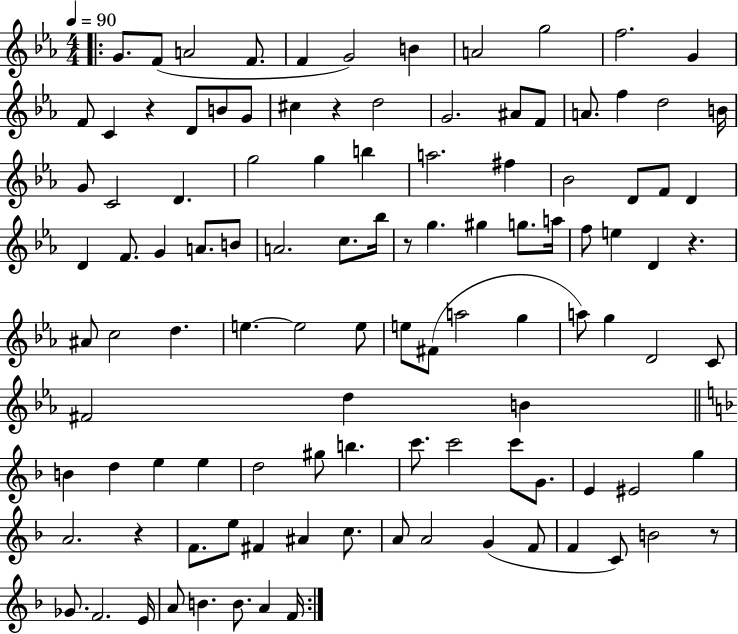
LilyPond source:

{
  \clef treble
  \numericTimeSignature
  \time 4/4
  \key ees \major
  \tempo 4 = 90
  \repeat volta 2 { \bar ".|:" g'8. f'8( a'2 f'8. | f'4 g'2) b'4 | a'2 g''2 | f''2. g'4 | \break f'8 c'4 r4 d'8 b'8 g'8 | cis''4 r4 d''2 | g'2. ais'8 f'8 | a'8. f''4 d''2 b'16 | \break g'8 c'2 d'4. | g''2 g''4 b''4 | a''2. fis''4 | bes'2 d'8 f'8 d'4 | \break d'4 f'8. g'4 a'8. b'8 | a'2. c''8. bes''16 | r8 g''4. gis''4 g''8. a''16 | f''8 e''4 d'4 r4. | \break ais'8 c''2 d''4. | e''4.~ e''2 e''8 | e''8 fis'8( a''2 g''4 | a''8) g''4 d'2 c'8 | \break fis'2 d''4 b'4 | \bar "||" \break \key f \major b'4 d''4 e''4 e''4 | d''2 gis''8 b''4. | c'''8. c'''2 c'''8 g'8. | e'4 eis'2 g''4 | \break a'2. r4 | f'8. e''8 fis'4 ais'4 c''8. | a'8 a'2 g'4( f'8 | f'4 c'8) b'2 r8 | \break ges'8. f'2. e'16 | a'8 b'4. b'8. a'4 f'16 | }
}